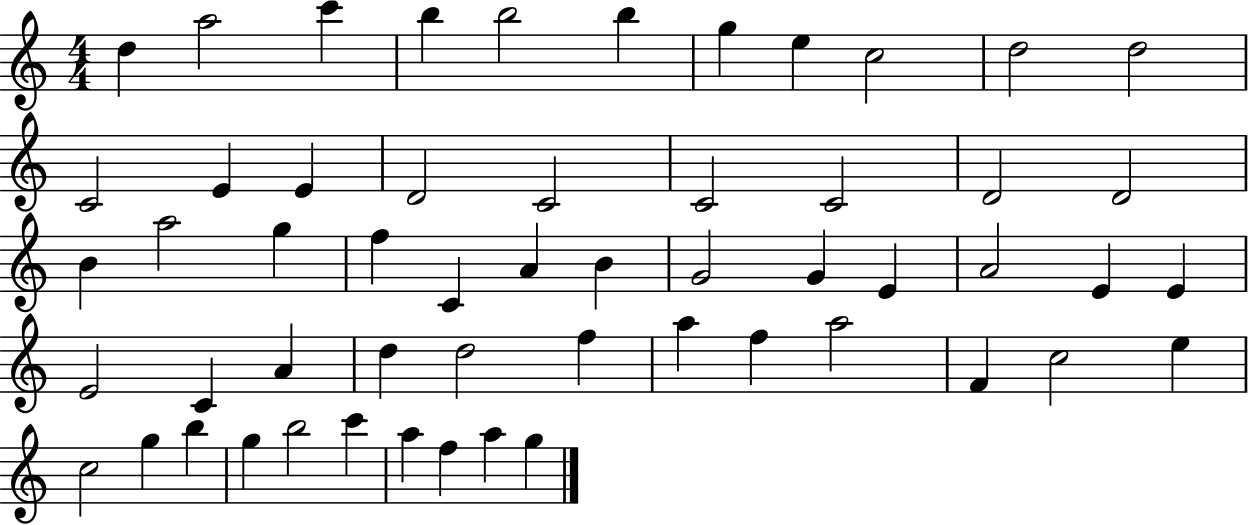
D5/q A5/h C6/q B5/q B5/h B5/q G5/q E5/q C5/h D5/h D5/h C4/h E4/q E4/q D4/h C4/h C4/h C4/h D4/h D4/h B4/q A5/h G5/q F5/q C4/q A4/q B4/q G4/h G4/q E4/q A4/h E4/q E4/q E4/h C4/q A4/q D5/q D5/h F5/q A5/q F5/q A5/h F4/q C5/h E5/q C5/h G5/q B5/q G5/q B5/h C6/q A5/q F5/q A5/q G5/q